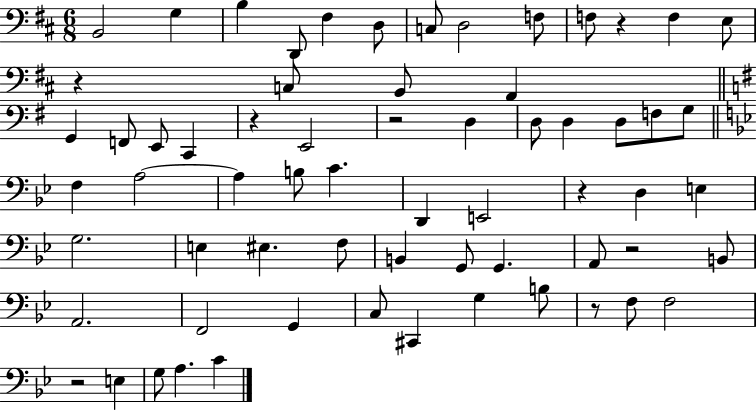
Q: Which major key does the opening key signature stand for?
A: D major